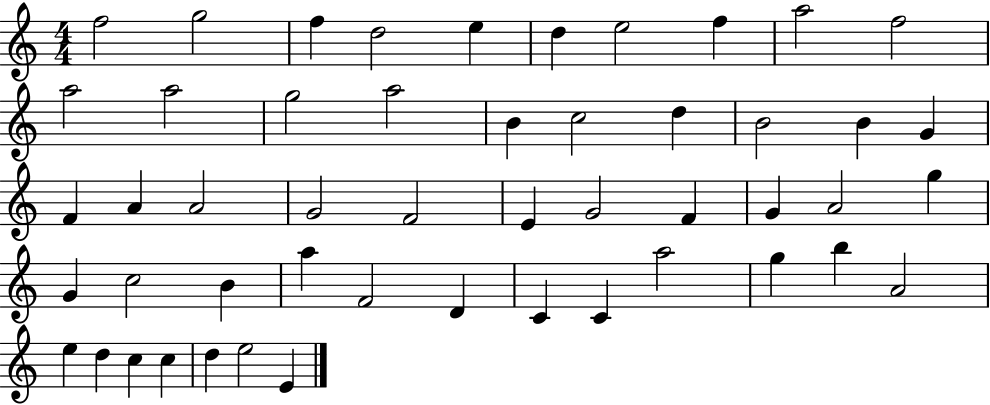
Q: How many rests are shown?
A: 0